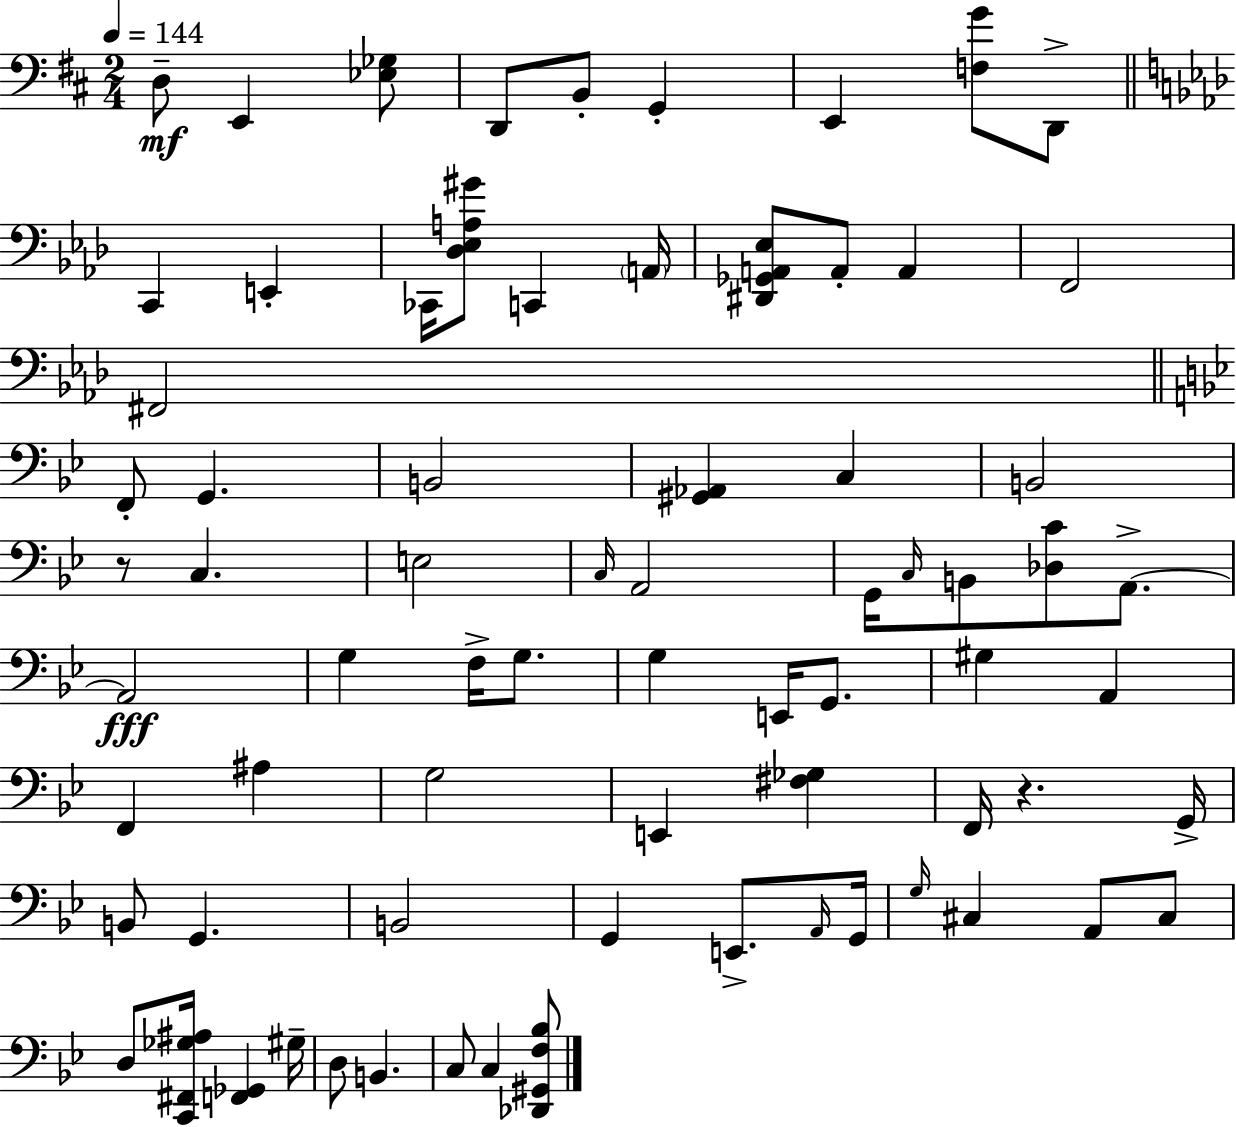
D3/e E2/q [Eb3,Gb3]/e D2/e B2/e G2/q E2/q [F3,G4]/e D2/e C2/q E2/q Cb2/s [Db3,Eb3,A3,G#4]/e C2/q A2/s [D#2,Gb2,A2,Eb3]/e A2/e A2/q F2/h F#2/h F2/e G2/q. B2/h [G#2,Ab2]/q C3/q B2/h R/e C3/q. E3/h {C3/s} A2/h G2/s {C3/s} B2/e [Db3,C4]/e A2/e. A2/h G3/q F3/s G3/e. G3/q E2/s G2/e. G#3/q A2/q F2/q A#3/q G3/h E2/q [F#3,Gb3]/q F2/s R/q. G2/s B2/e G2/q. B2/h G2/q E2/e. {A2/s} G2/s {G3/s} C#3/q A2/e C#3/e D3/e [C2,F#2,Gb3,A#3]/s [F2,Gb2]/q G#3/s D3/e B2/q. C3/e C3/q [Db2,G#2,F3,Bb3]/e